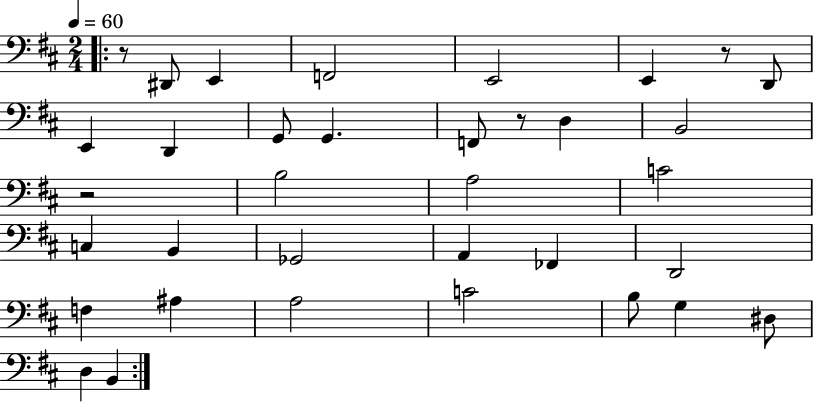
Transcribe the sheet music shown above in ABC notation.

X:1
T:
M:2/4
L:1/8
Q:1/4=60
K:D clef=bass
|: z ^D,, E,,2 | =F,,4 | E,,4 | E,,2 z D,, |
E,,2 D,,2 | G,, G,,3 | =F,, z D,2 | B,,4 |
z4 | B,4 | A,4 | =C4 |
=C,2 B,,2 | _G,,4 | A,,2 _F,,2 | D,,4 |
=F,2 ^A,2 | A,4 | =C4 | B, G,2 ^D, |
D,2 B,,2 :|